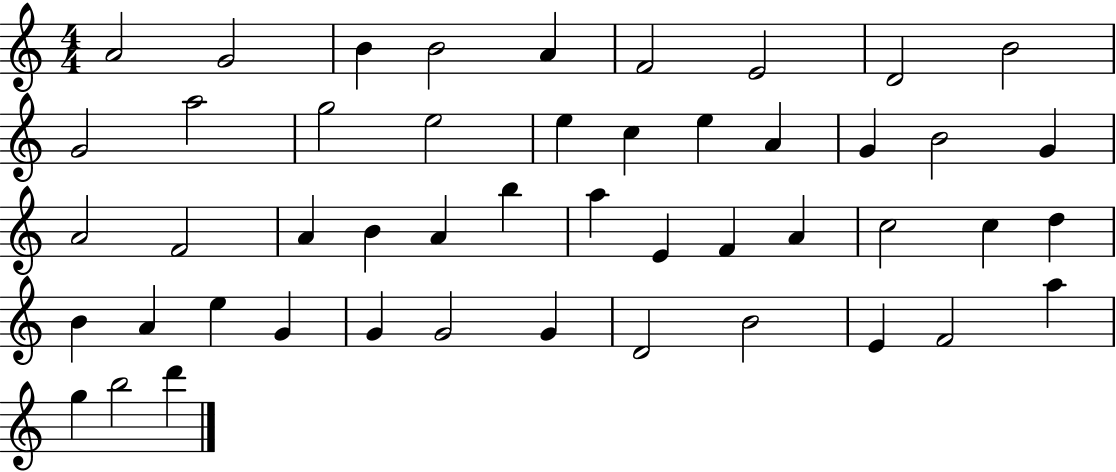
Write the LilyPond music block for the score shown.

{
  \clef treble
  \numericTimeSignature
  \time 4/4
  \key c \major
  a'2 g'2 | b'4 b'2 a'4 | f'2 e'2 | d'2 b'2 | \break g'2 a''2 | g''2 e''2 | e''4 c''4 e''4 a'4 | g'4 b'2 g'4 | \break a'2 f'2 | a'4 b'4 a'4 b''4 | a''4 e'4 f'4 a'4 | c''2 c''4 d''4 | \break b'4 a'4 e''4 g'4 | g'4 g'2 g'4 | d'2 b'2 | e'4 f'2 a''4 | \break g''4 b''2 d'''4 | \bar "|."
}